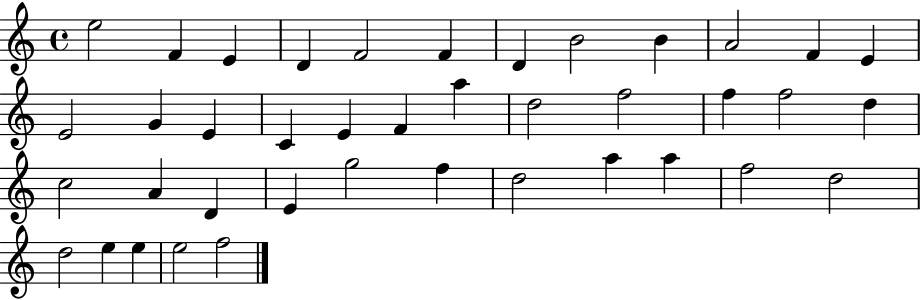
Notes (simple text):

E5/h F4/q E4/q D4/q F4/h F4/q D4/q B4/h B4/q A4/h F4/q E4/q E4/h G4/q E4/q C4/q E4/q F4/q A5/q D5/h F5/h F5/q F5/h D5/q C5/h A4/q D4/q E4/q G5/h F5/q D5/h A5/q A5/q F5/h D5/h D5/h E5/q E5/q E5/h F5/h